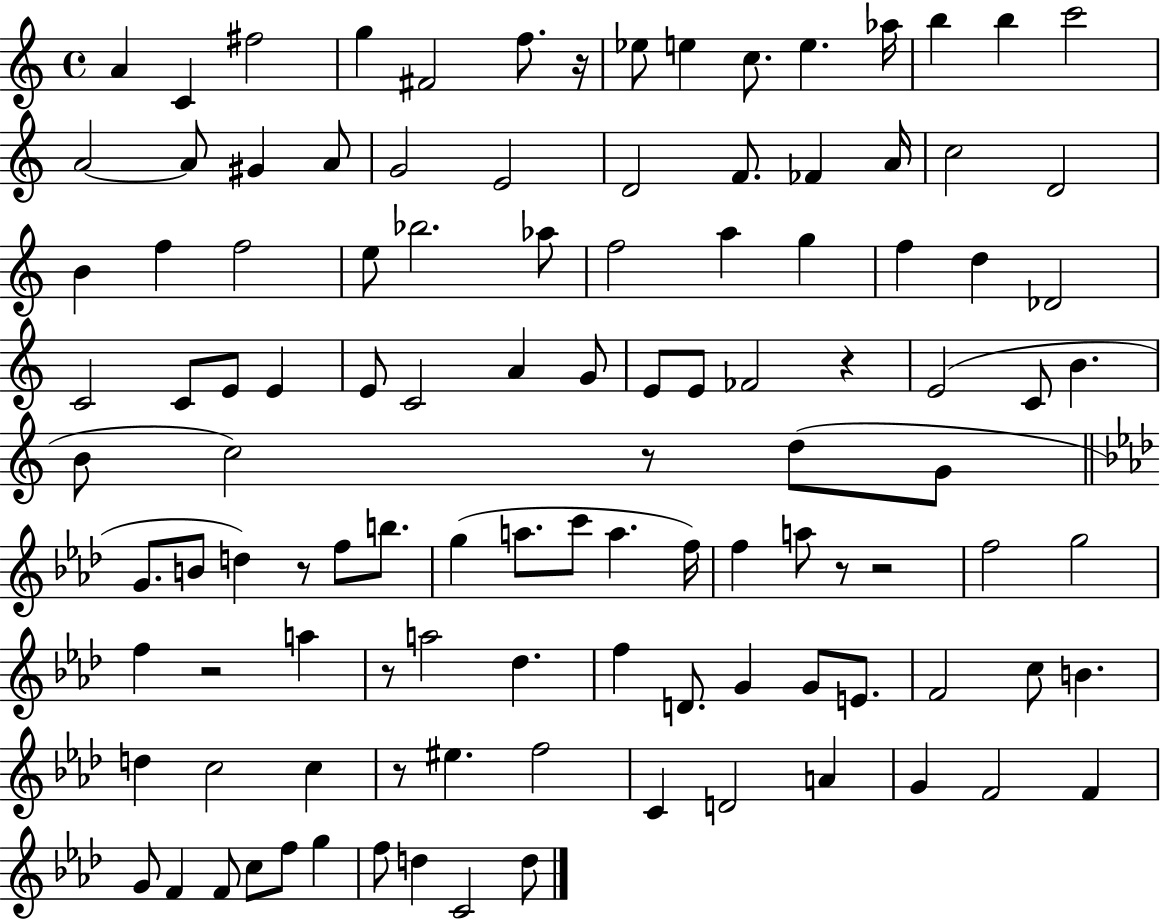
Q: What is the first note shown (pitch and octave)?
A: A4